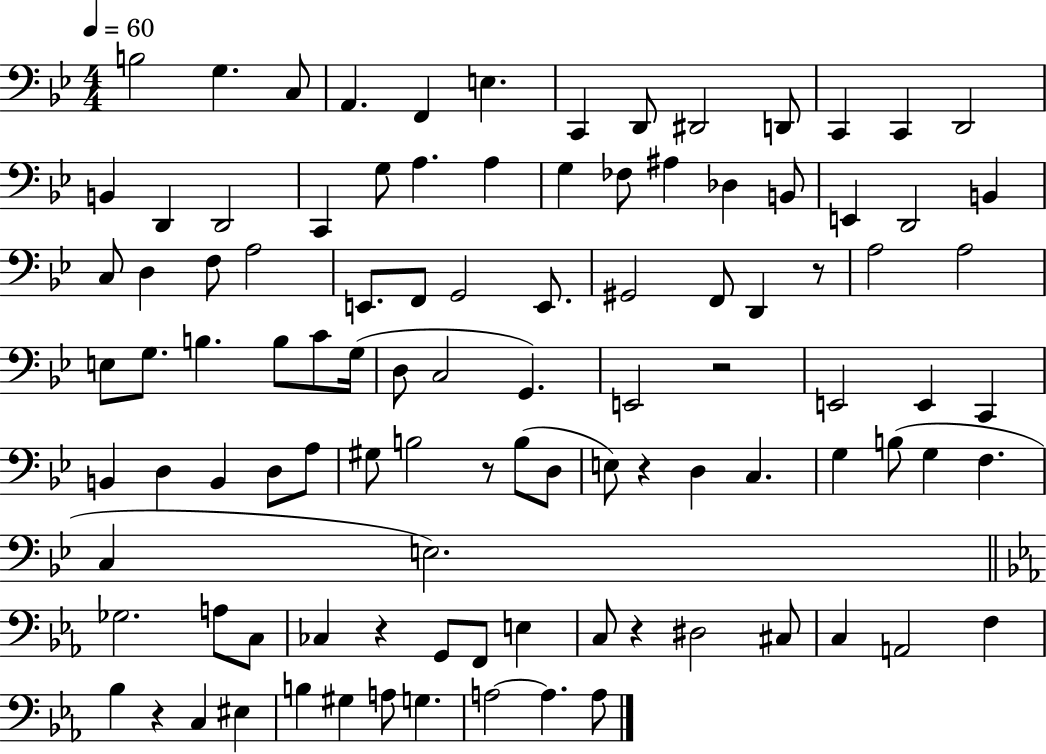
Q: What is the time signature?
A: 4/4